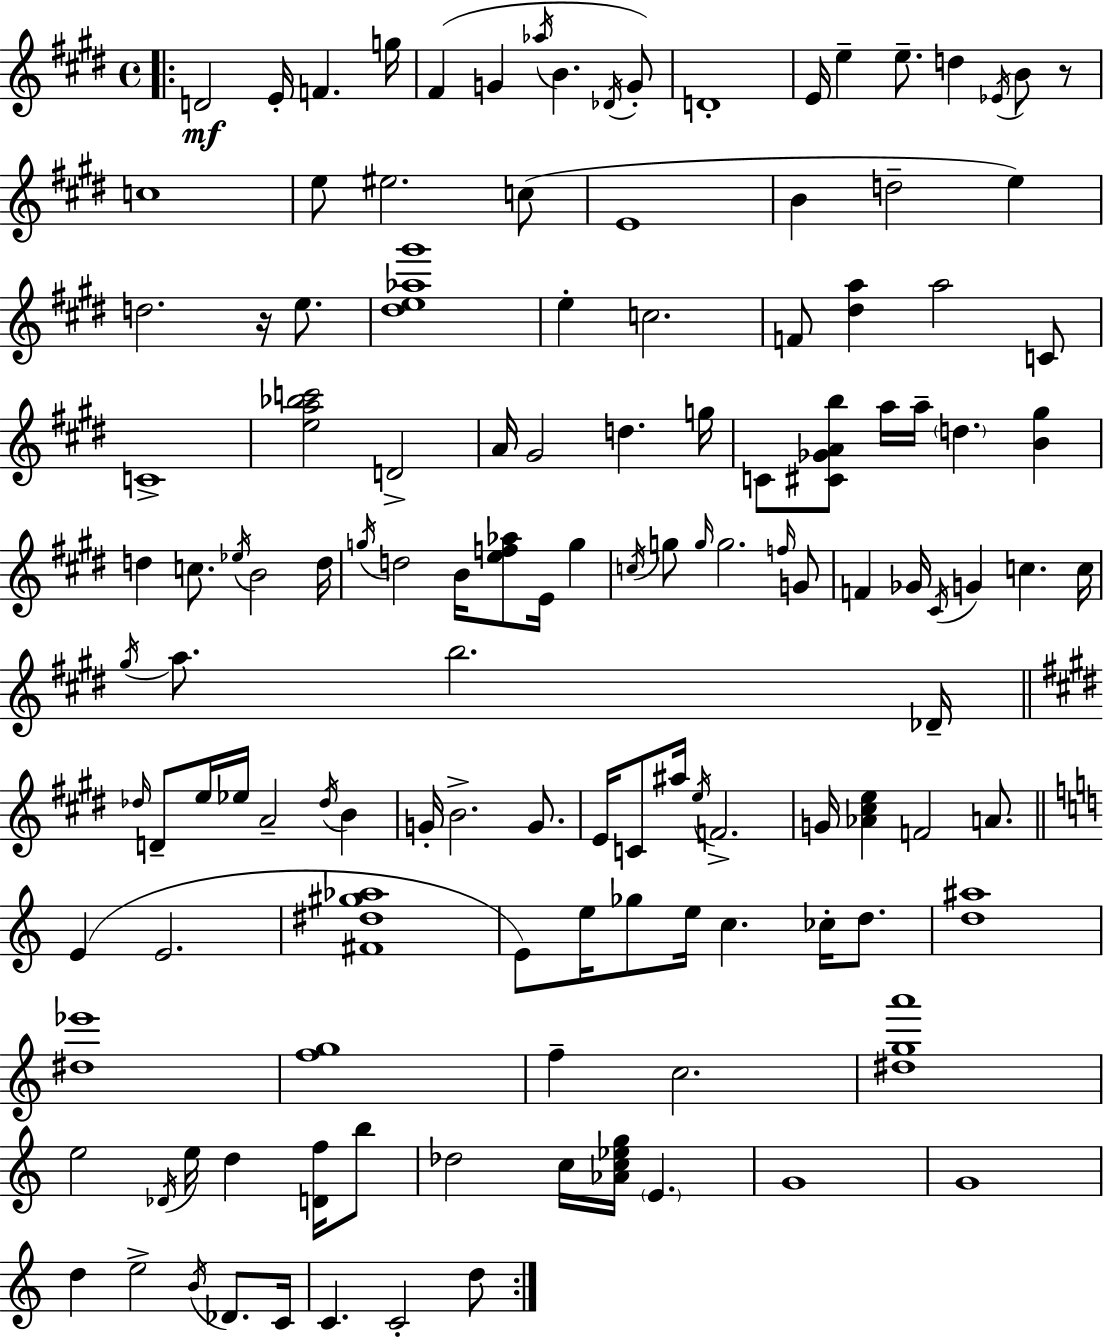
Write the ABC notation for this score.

X:1
T:
M:C
L:1/8
K:E
|: !mf!=D4 .E/2 =F3 =g/2 | (F2 =G2 {/_a/2} B3 {/_D/2} .=G) | .=D8 | E/2 !tenuto!e2 !tenuto!e3/2 =d2 {/_E/2} B z |
=c8 | e ^e6 (=c | E8 | B2 !tenuto!=d4 e2) |
=d6 z/2 e3/2 | [de_ag']8 | .e2 =c6 | =F [da]2 a4 =C |
!accent!=C8 | [ea_b=c']4 !accent!=D4 | A/2 G4 =d3 =g/2 | =C [^C_GAb] a/2 !tenuto!a/2 =d3 [B^g]2 |
=d2 =c3/2 {/_e/2} B4 =d/2 | {/=g/2} =d4 B/2 [e=f_a] E/2 =g2 | {/=c/2} =g {=g/2} =g6 {=f/2} =G | =F2 _G/2 {/C/2} =G2 =c3 =c/2 |
{/g/2} a3/2 b6 !tenuto!_D/2 ||
K:E
{_d/2} !tenuto!=D e/2 _e/2 !tenuto!A4 {/_d/2} B2 | .=G/2 !accent!B6 =G3/2 | E/2 =C ^a/2 {/e/2} !accent!=F6 | =G/2 [_Ace]2 =F4 =A3/2 ||
K:C
(E2 E6 | [^F^d^g_a]8 | E) e/2 _g e/2 c3 ._c/2 d3/2 | [d^a]8 |
[^d_e']8 | [fg]8 | !tenuto!f2 c6 | [^dga']8 |
e4 {/_D/2} e/2 =d2 [=Df]/2 b | _d4 c/2 [_Ac_eg]/2 =E3 | G8 | G8 |
d2 !accent!e4 {/B/2} _D3/2 C/2 | C3 .C4 d :|